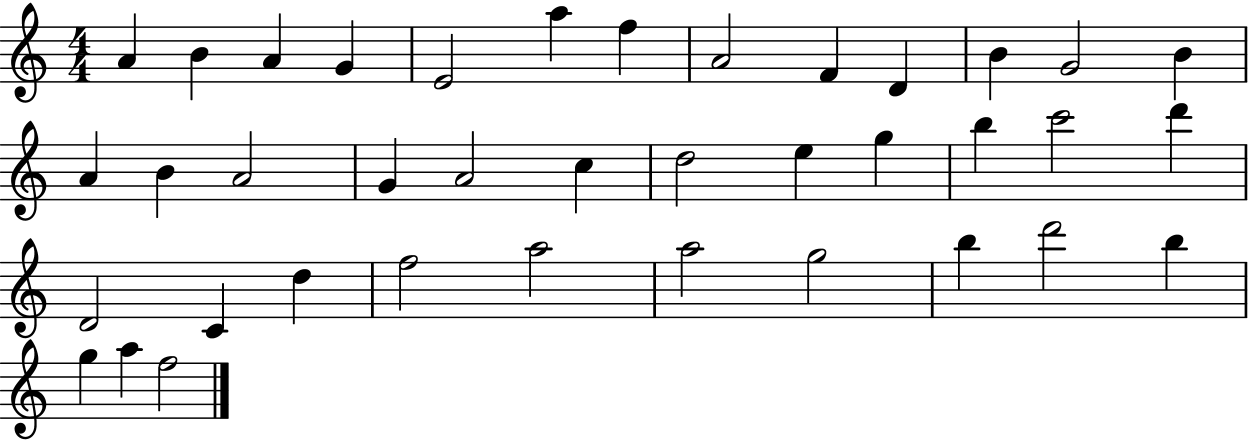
X:1
T:
M:4/4
L:1/8
K:C
A2 B2 A2 G2 | E4 a2 f2 | A4 F2 D2 | B2 G4 B2 |
A2 B2 A4 | G2 A4 c2 | d4 e2 g2 | b2 c'4 d'2 |
D4 C2 d2 | f4 a4 | a4 g4 | b2 d'4 b2 |
g2 a2 f4 |]